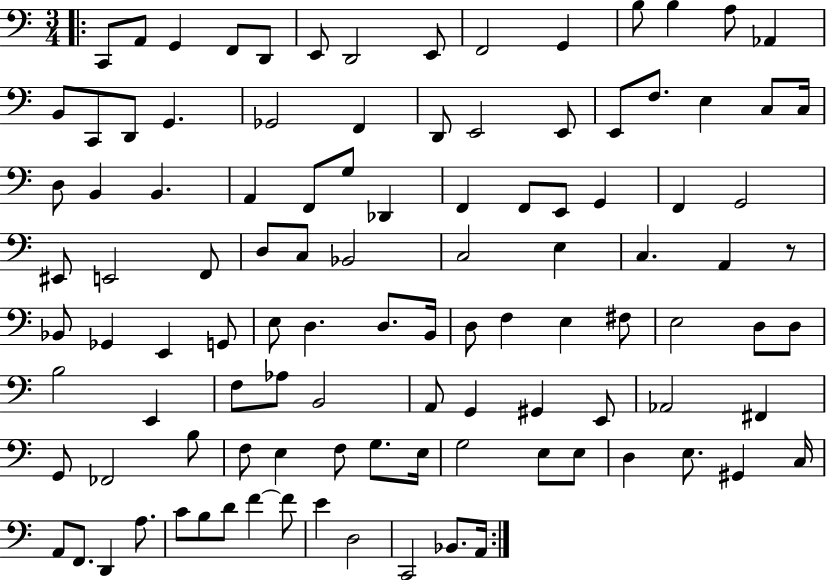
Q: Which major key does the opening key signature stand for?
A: C major